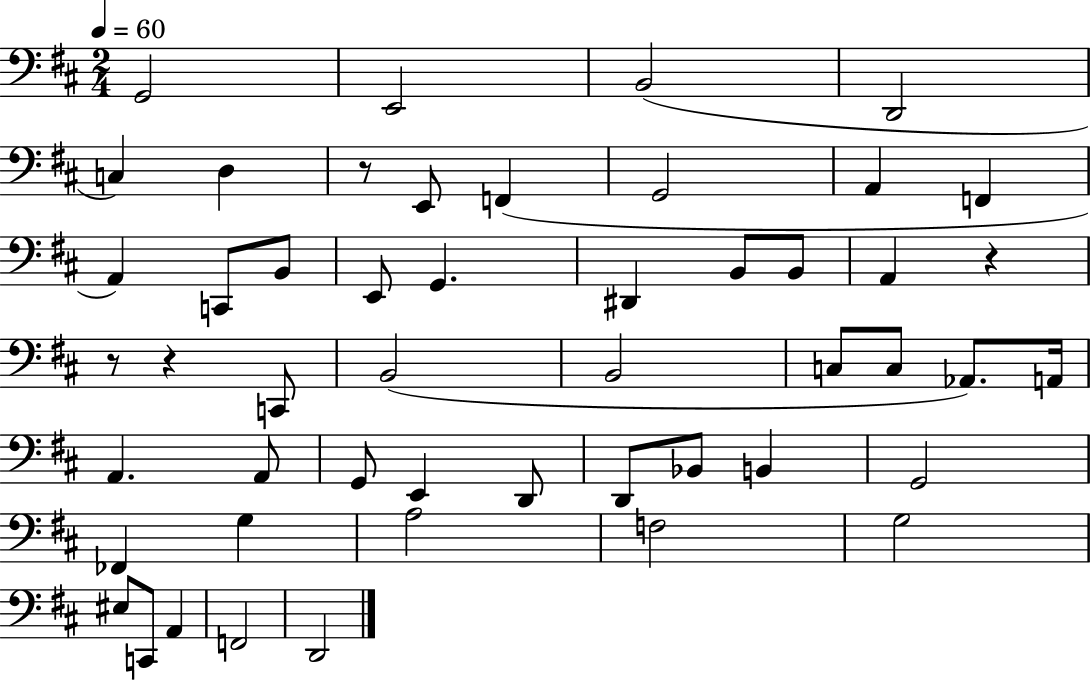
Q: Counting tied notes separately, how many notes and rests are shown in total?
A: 50